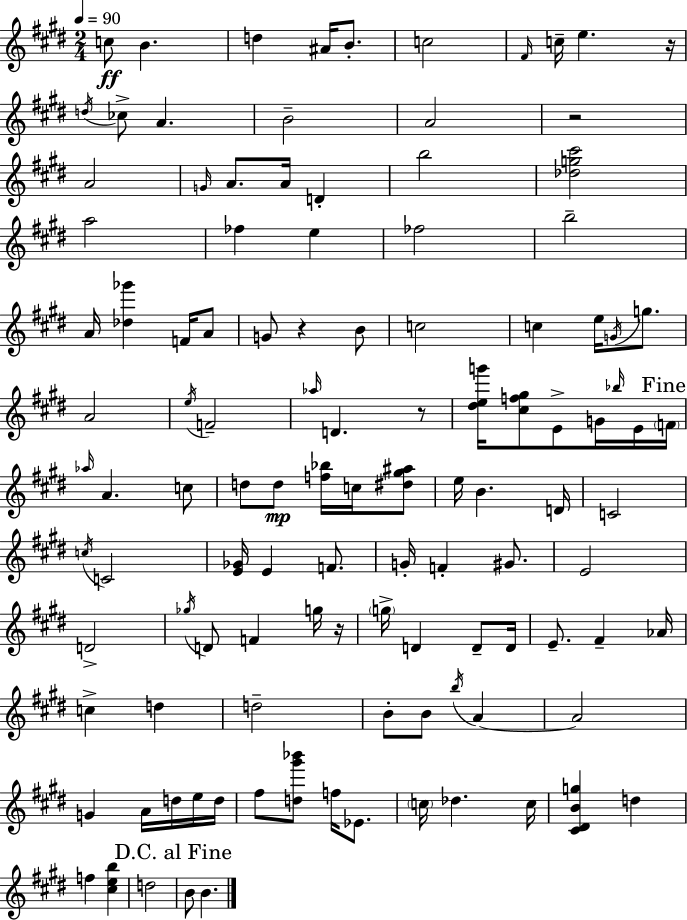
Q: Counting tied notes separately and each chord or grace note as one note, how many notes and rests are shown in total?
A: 114